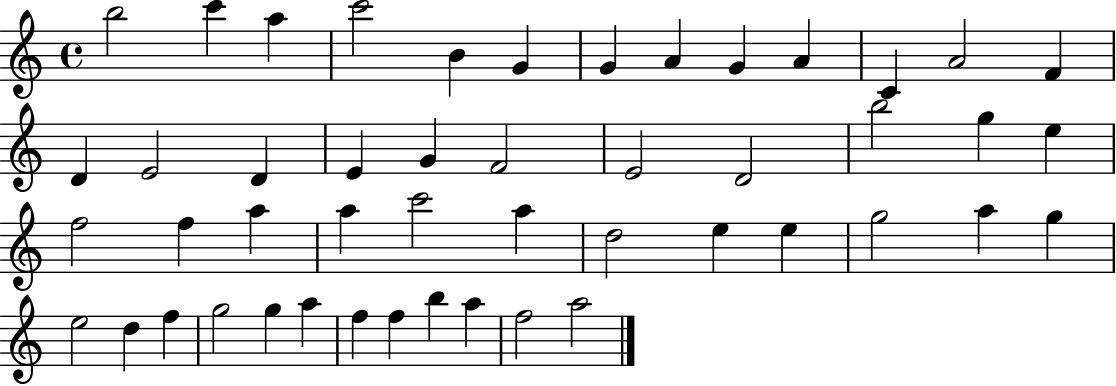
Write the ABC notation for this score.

X:1
T:
M:C
L:1/8
K:C
b4 c'2 a2 | c'4 B2 G2 | G2 A2 G2 A2 | C2 A4 F2 |
D2 E4 D2 | E2 G2 F4 | E4 D4 | b4 g2 e2 |
f4 f2 a2 | a2 c'4 a2 | d4 e2 e2 | g4 a2 g2 |
e4 d2 f2 | g4 g2 a2 | f2 f2 b2 a2 | f4 a4 |]